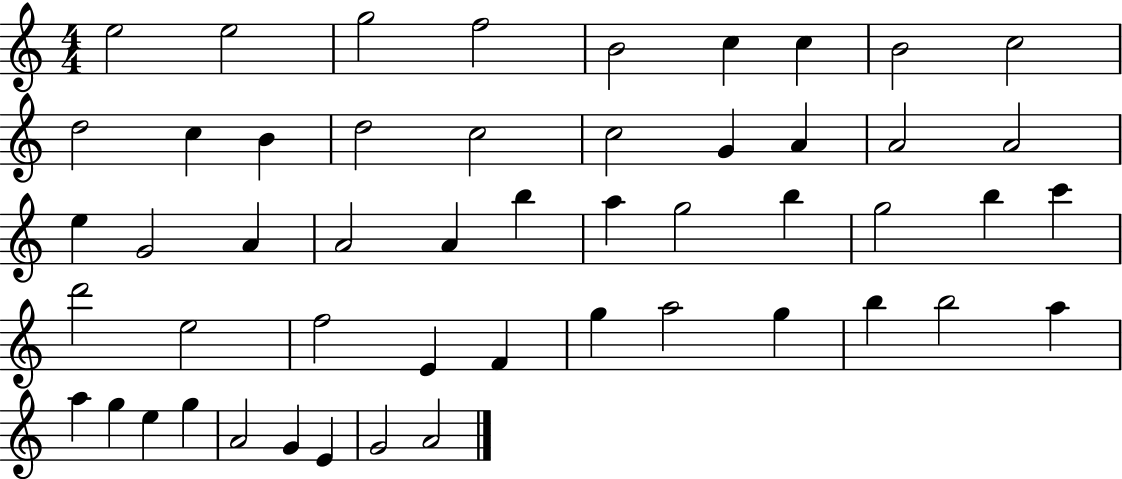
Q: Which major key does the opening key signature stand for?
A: C major